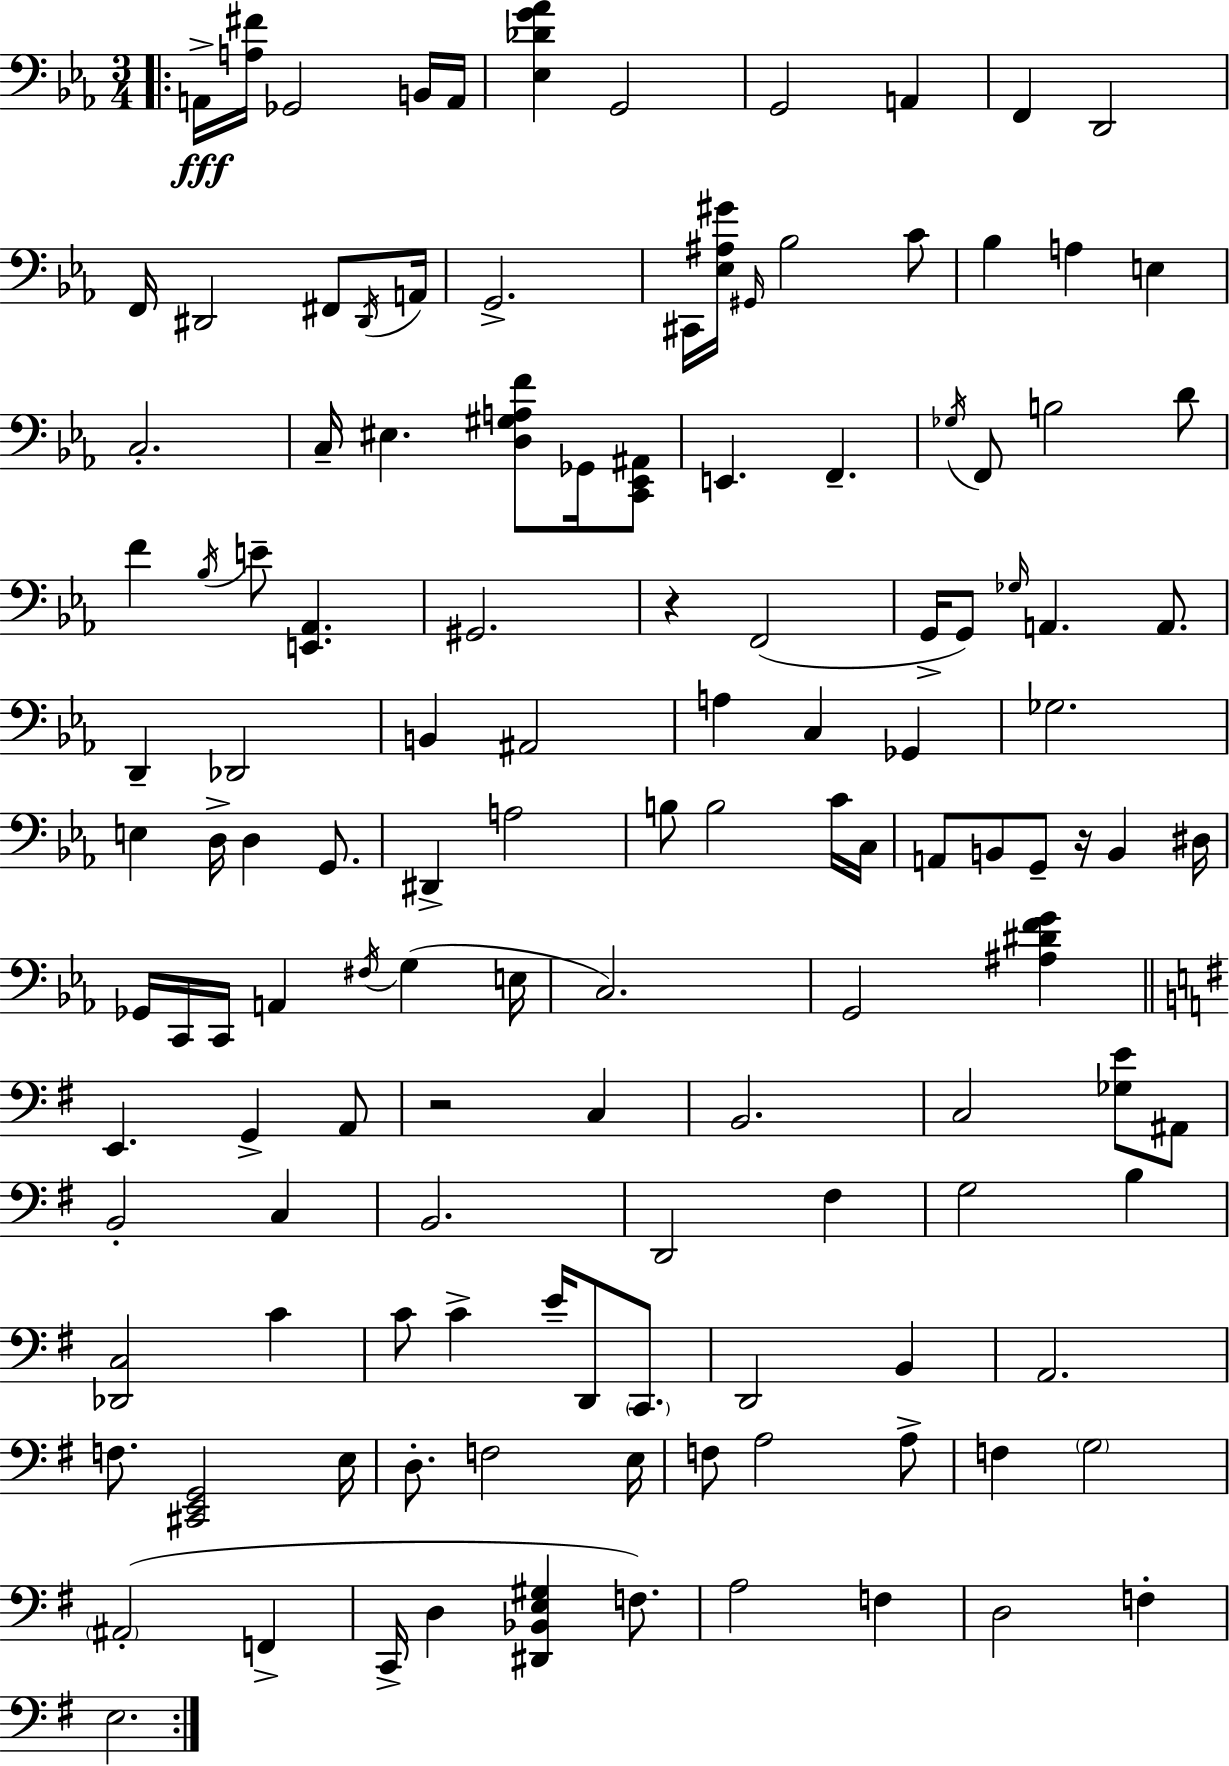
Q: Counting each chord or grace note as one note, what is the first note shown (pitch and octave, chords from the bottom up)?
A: A2